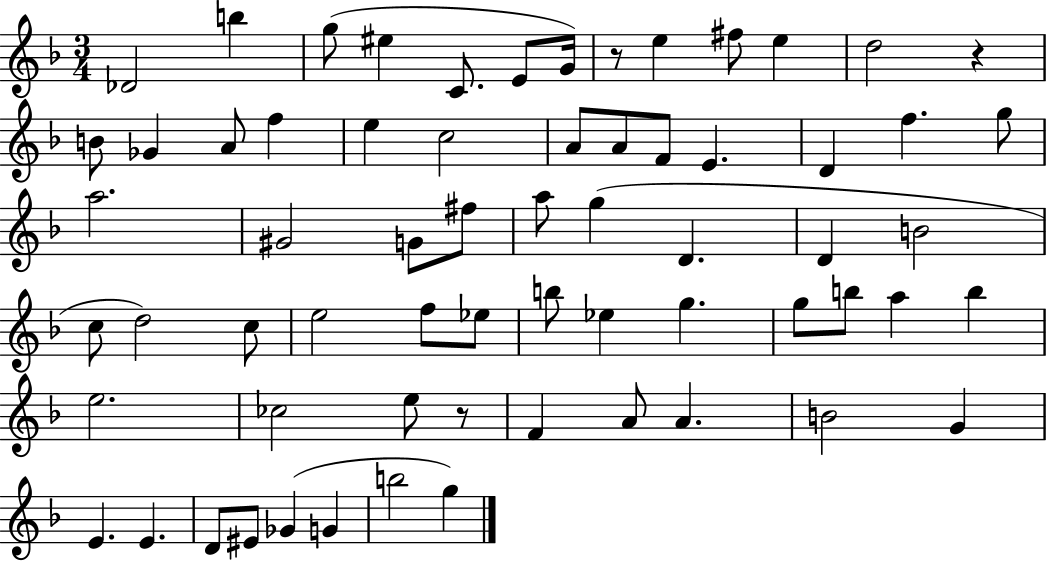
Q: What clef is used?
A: treble